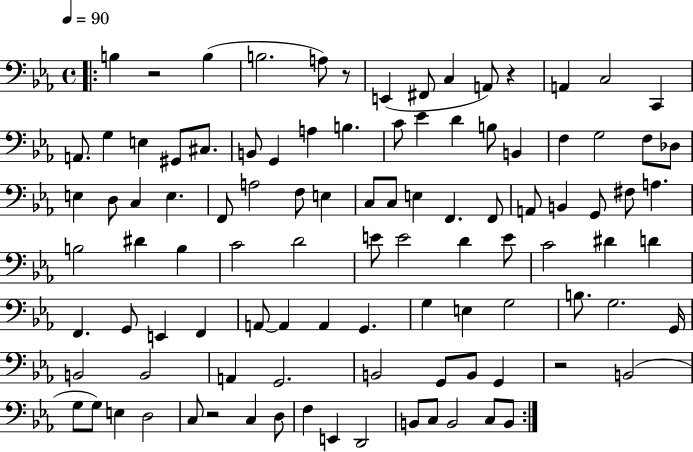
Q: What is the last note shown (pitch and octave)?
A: B2